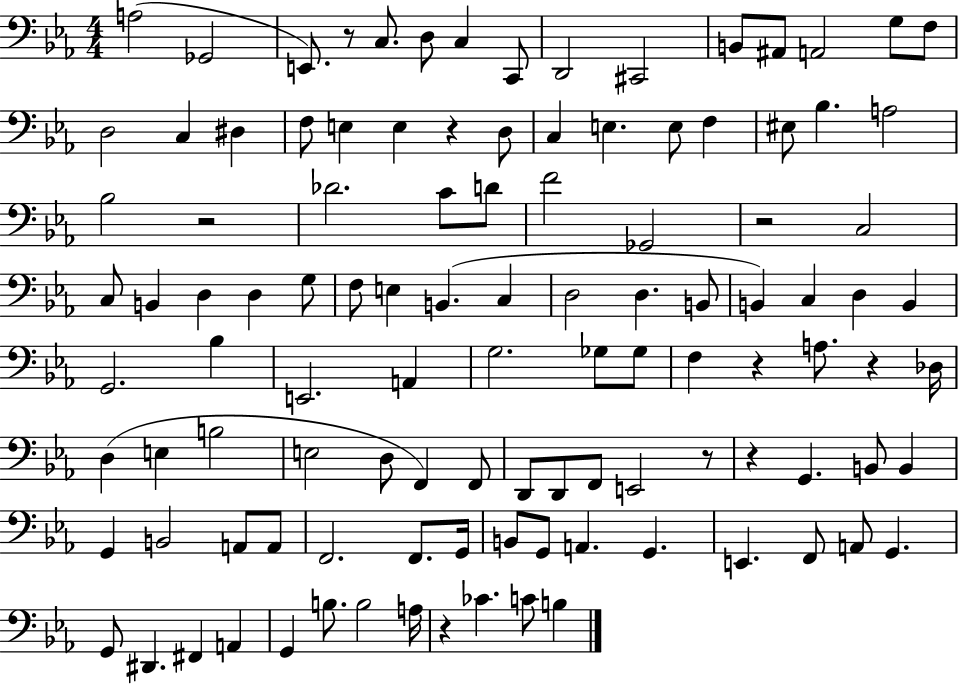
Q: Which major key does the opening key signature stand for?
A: Eb major